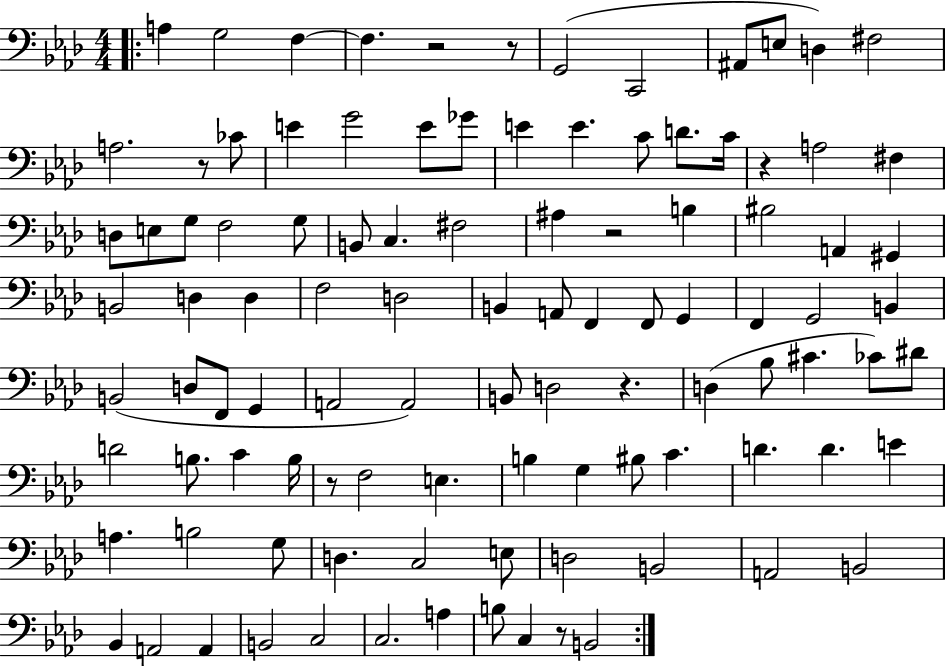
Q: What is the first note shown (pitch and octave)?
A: A3